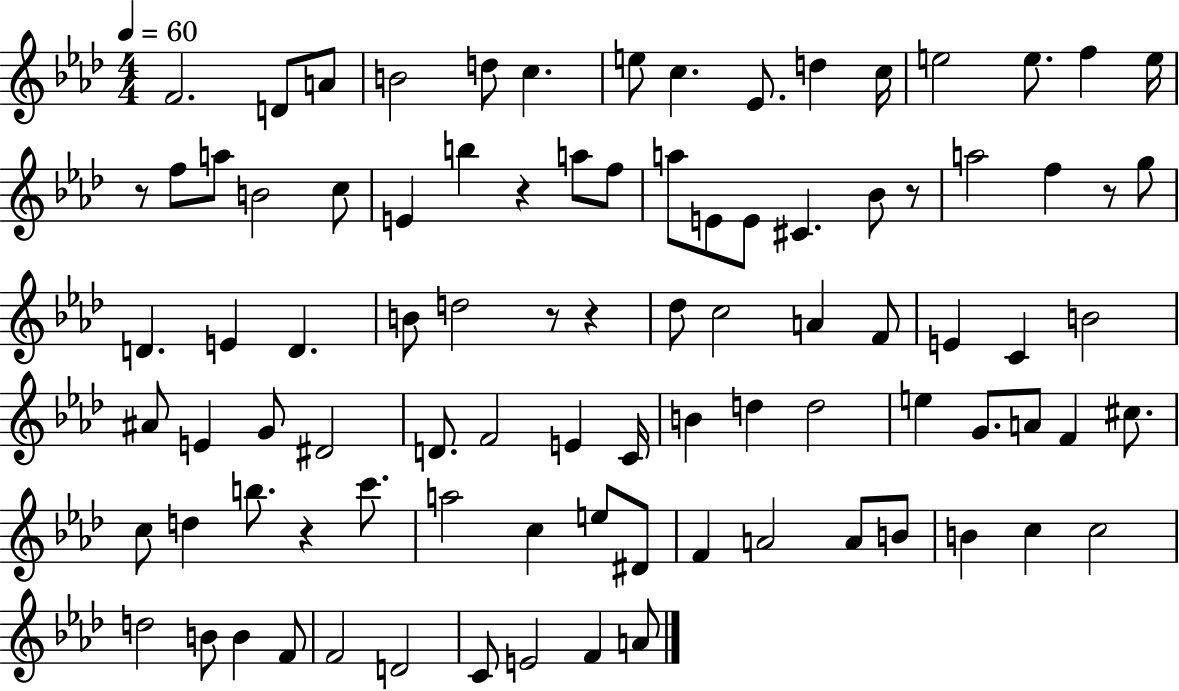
{
  \clef treble
  \numericTimeSignature
  \time 4/4
  \key aes \major
  \tempo 4 = 60
  f'2. d'8 a'8 | b'2 d''8 c''4. | e''8 c''4. ees'8. d''4 c''16 | e''2 e''8. f''4 e''16 | \break r8 f''8 a''8 b'2 c''8 | e'4 b''4 r4 a''8 f''8 | a''8 e'8 e'8 cis'4. bes'8 r8 | a''2 f''4 r8 g''8 | \break d'4. e'4 d'4. | b'8 d''2 r8 r4 | des''8 c''2 a'4 f'8 | e'4 c'4 b'2 | \break ais'8 e'4 g'8 dis'2 | d'8. f'2 e'4 c'16 | b'4 d''4 d''2 | e''4 g'8. a'8 f'4 cis''8. | \break c''8 d''4 b''8. r4 c'''8. | a''2 c''4 e''8 dis'8 | f'4 a'2 a'8 b'8 | b'4 c''4 c''2 | \break d''2 b'8 b'4 f'8 | f'2 d'2 | c'8 e'2 f'4 a'8 | \bar "|."
}